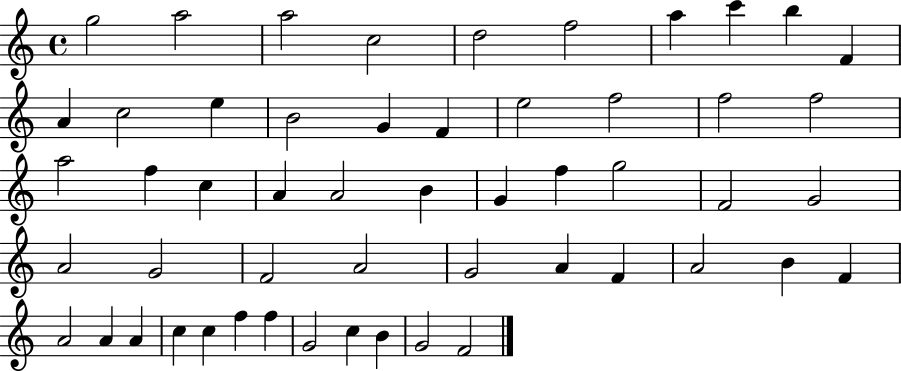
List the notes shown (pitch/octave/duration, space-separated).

G5/h A5/h A5/h C5/h D5/h F5/h A5/q C6/q B5/q F4/q A4/q C5/h E5/q B4/h G4/q F4/q E5/h F5/h F5/h F5/h A5/h F5/q C5/q A4/q A4/h B4/q G4/q F5/q G5/h F4/h G4/h A4/h G4/h F4/h A4/h G4/h A4/q F4/q A4/h B4/q F4/q A4/h A4/q A4/q C5/q C5/q F5/q F5/q G4/h C5/q B4/q G4/h F4/h